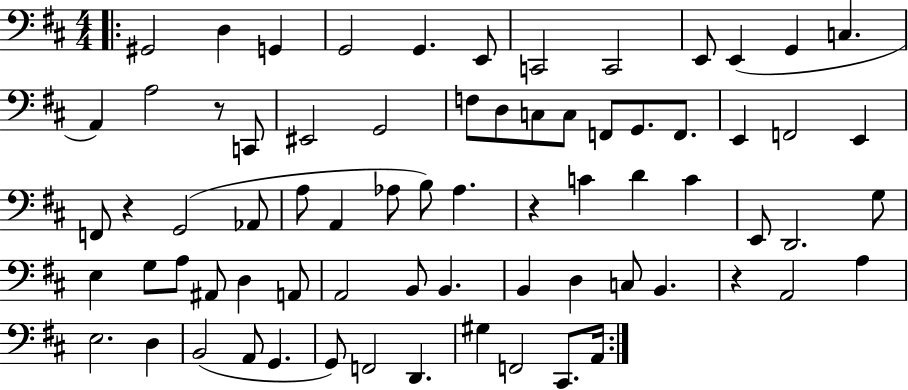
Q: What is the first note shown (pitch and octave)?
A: G#2